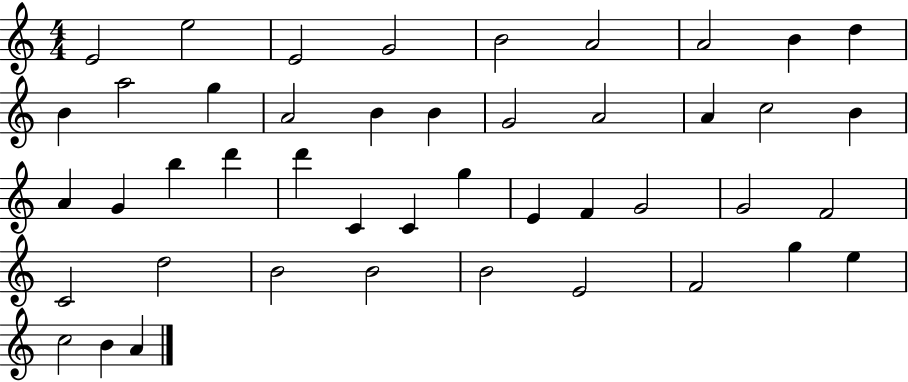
{
  \clef treble
  \numericTimeSignature
  \time 4/4
  \key c \major
  e'2 e''2 | e'2 g'2 | b'2 a'2 | a'2 b'4 d''4 | \break b'4 a''2 g''4 | a'2 b'4 b'4 | g'2 a'2 | a'4 c''2 b'4 | \break a'4 g'4 b''4 d'''4 | d'''4 c'4 c'4 g''4 | e'4 f'4 g'2 | g'2 f'2 | \break c'2 d''2 | b'2 b'2 | b'2 e'2 | f'2 g''4 e''4 | \break c''2 b'4 a'4 | \bar "|."
}